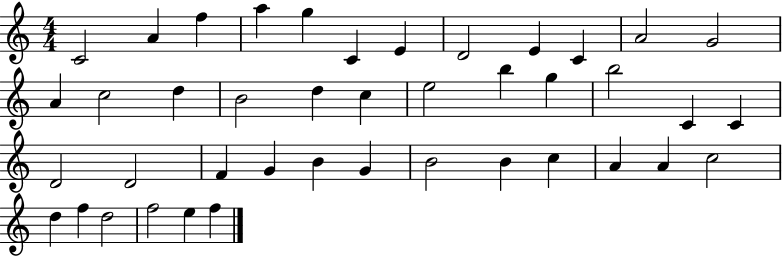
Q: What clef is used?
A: treble